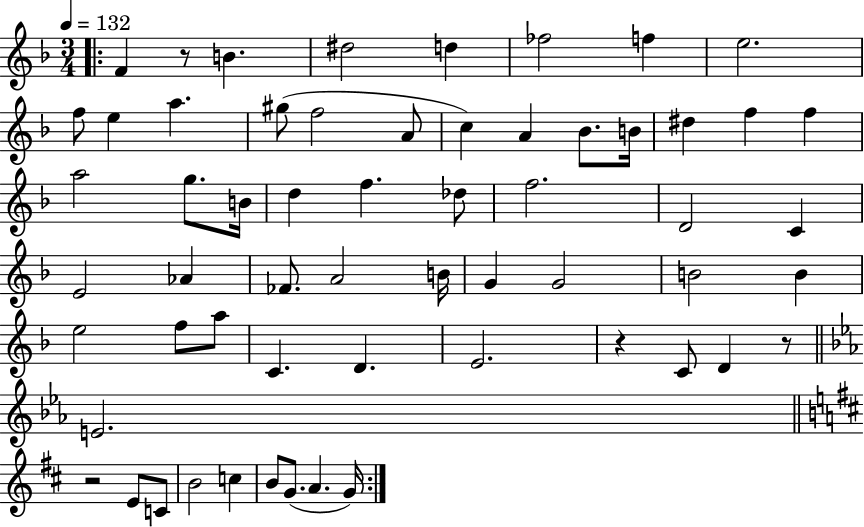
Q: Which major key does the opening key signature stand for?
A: F major